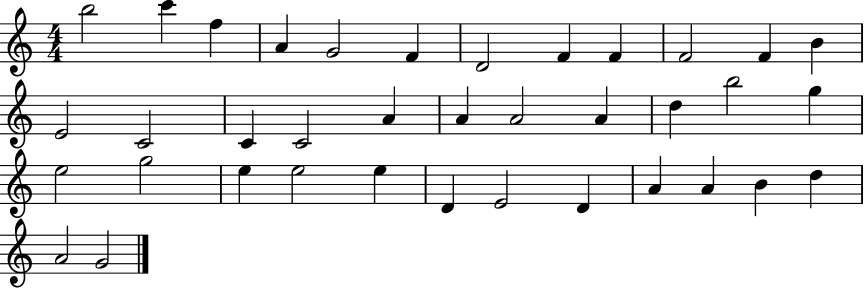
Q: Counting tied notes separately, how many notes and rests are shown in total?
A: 37